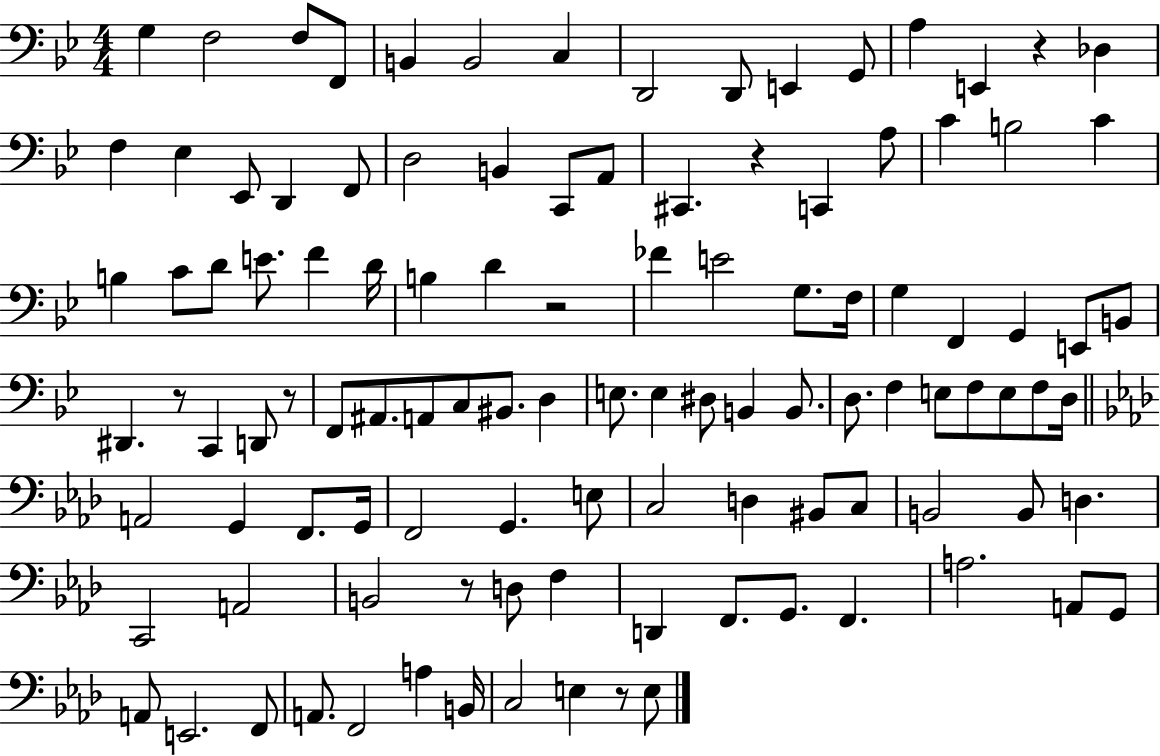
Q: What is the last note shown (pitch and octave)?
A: E3